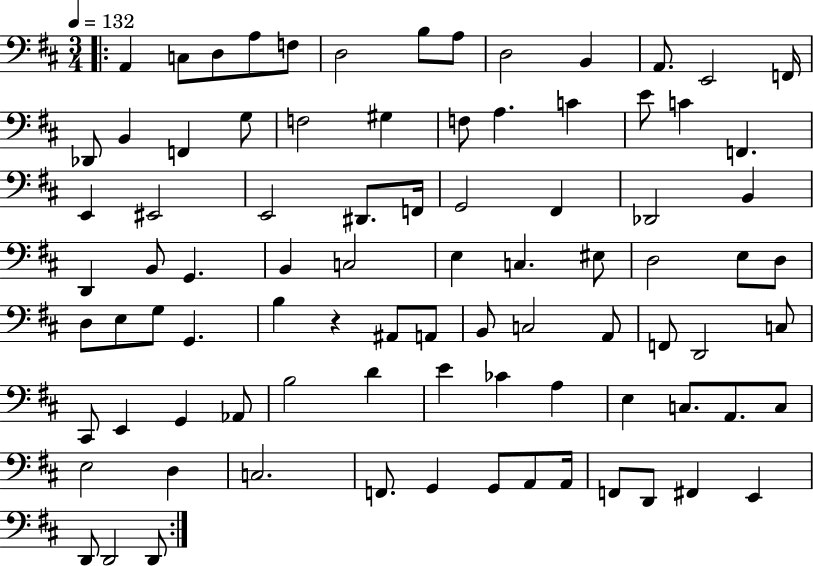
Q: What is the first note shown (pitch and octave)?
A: A2